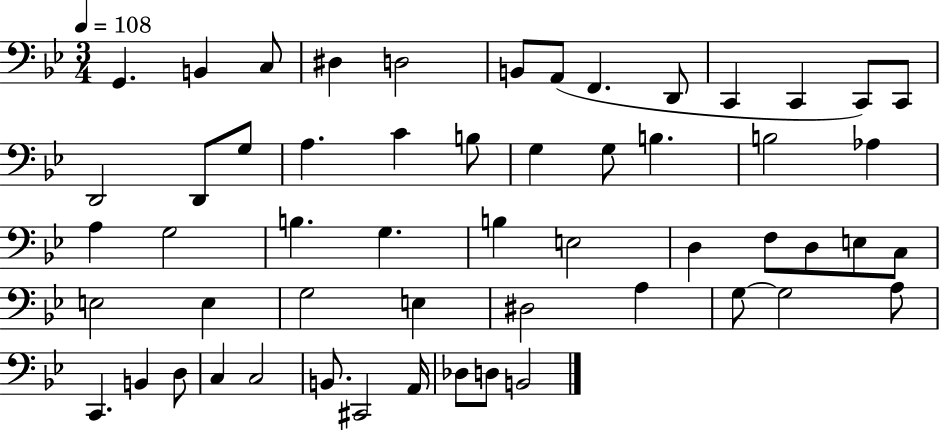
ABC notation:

X:1
T:
M:3/4
L:1/8
Q:1/4=108
K:Bb clef=bass
G,,3 =B,,2 C, | ^D,2 =D,4 | =B,, (A,, F,,3 D,, | C,,2 C,,2 C,,) C,, |
D,,4 D,, G, | A,3 C2 =B, | G,2 G, =B,3 | =B,4 _A,2 |
A,2 G,4 | =B,3 G,3 | =B,2 =E,4 | D,2 F, D, =E, C, |
=E,4 =E,2 | G,4 =E,2 | ^D,4 A,2 | G,- G,4 A, |
C,,3 =B,,2 D, | C,2 C,4 | =B,,3/2 ^C,,4 A,,/2 | _D, =D, =B,,4 |]